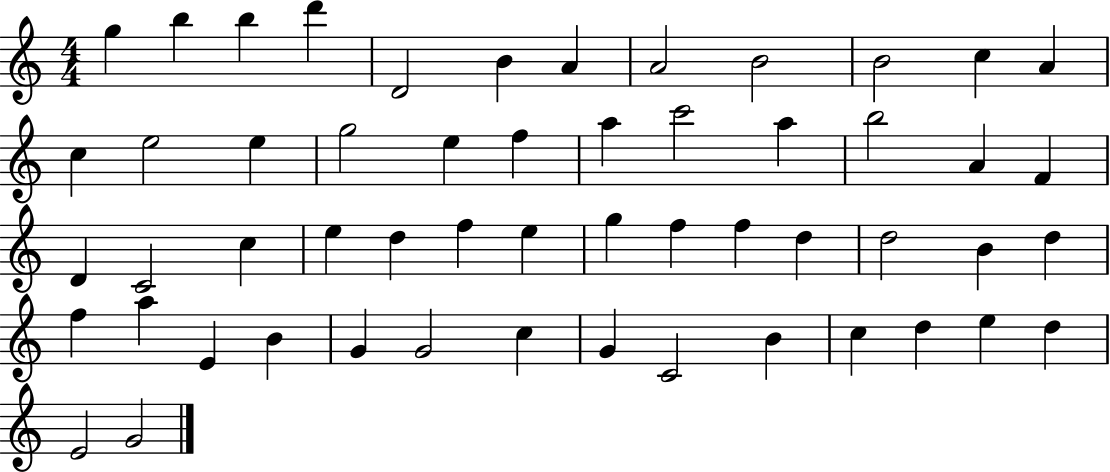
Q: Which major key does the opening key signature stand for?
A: C major